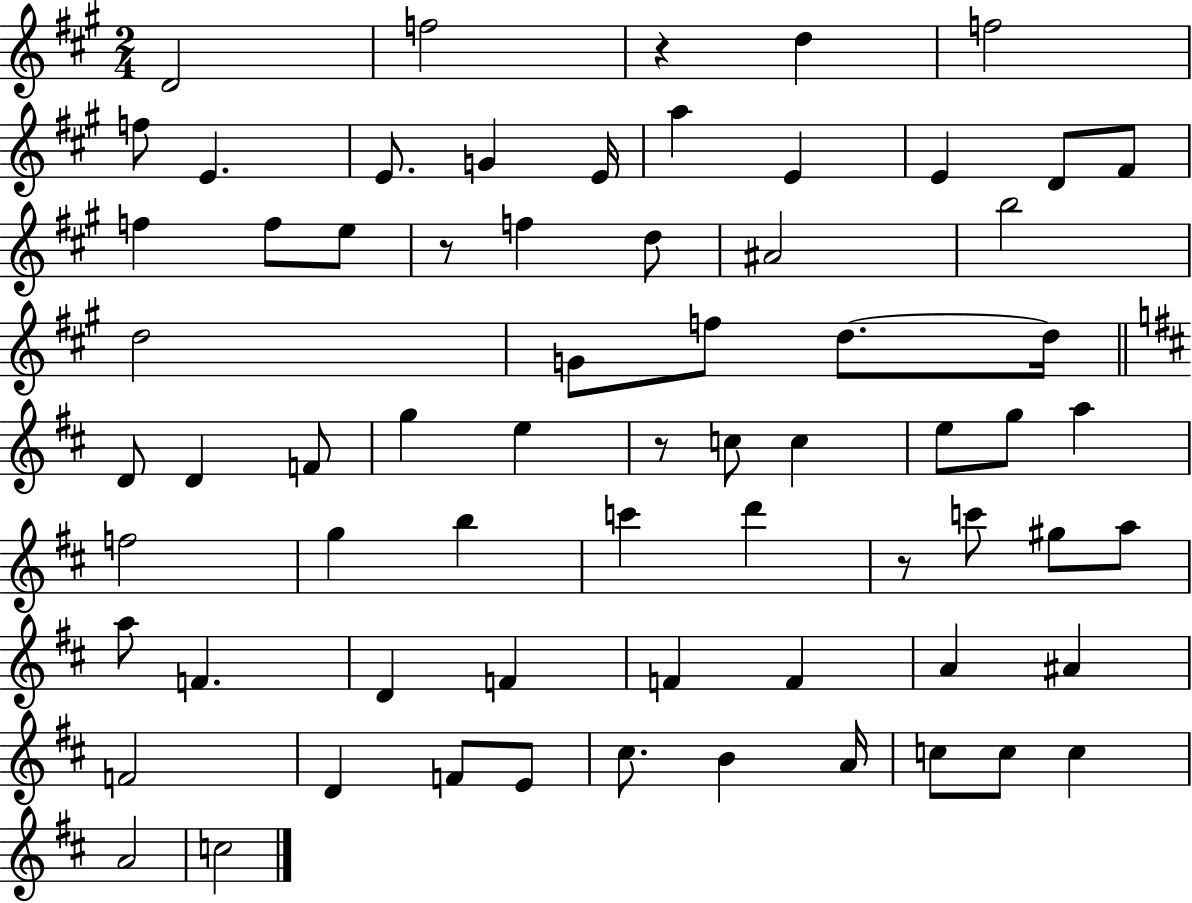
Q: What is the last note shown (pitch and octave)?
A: C5